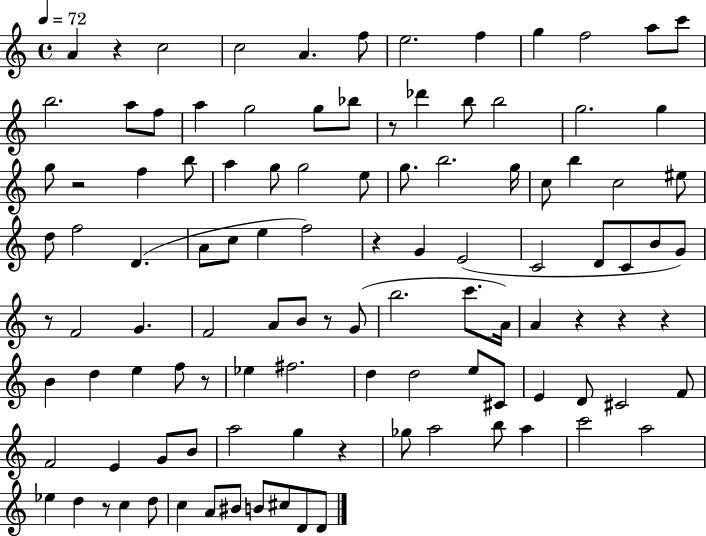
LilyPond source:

{
  \clef treble
  \time 4/4
  \defaultTimeSignature
  \key c \major
  \tempo 4 = 72
  a'4 r4 c''2 | c''2 a'4. f''8 | e''2. f''4 | g''4 f''2 a''8 c'''8 | \break b''2. a''8 f''8 | a''4 g''2 g''8 bes''8 | r8 des'''4 b''8 b''2 | g''2. g''4 | \break g''8 r2 f''4 b''8 | a''4 g''8 g''2 e''8 | g''8. b''2. g''16 | c''8 b''4 c''2 eis''8 | \break d''8 f''2 d'4.( | a'8 c''8 e''4 f''2) | r4 g'4 e'2( | c'2 d'8 c'8 b'8 g'8) | \break r8 f'2 g'4. | f'2 a'8 b'8 r8 g'8( | b''2. c'''8. a'16) | a'4 r4 r4 r4 | \break b'4 d''4 e''4 f''8 r8 | ees''4 fis''2. | d''4 d''2 e''8 cis'8 | e'4 d'8 cis'2 f'8 | \break f'2 e'4 g'8 b'8 | a''2 g''4 r4 | ges''8 a''2 b''8 a''4 | c'''2 a''2 | \break ees''4 d''4 r8 c''4 d''8 | c''4 a'8 bis'8 b'8 cis''8 d'8 d'8 | \bar "|."
}